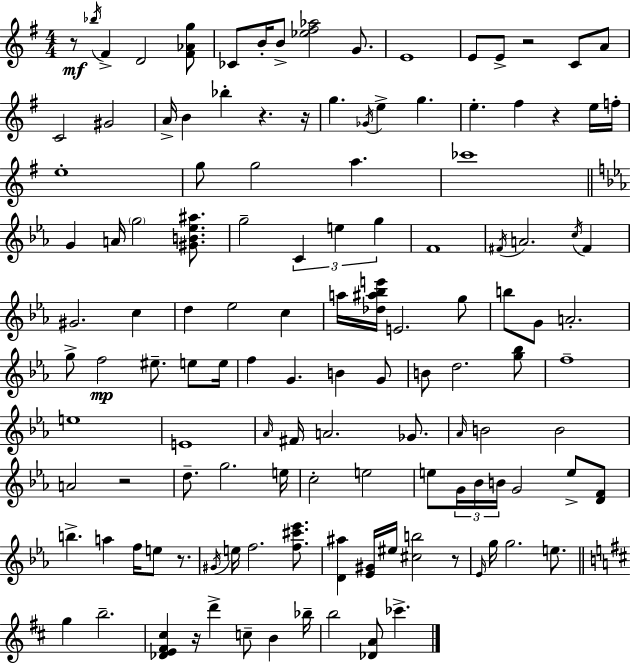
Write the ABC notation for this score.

X:1
T:
M:4/4
L:1/8
K:Em
!mf!z {/_b/2} !accent!F2 D4 [F_Ag] | _C .B/2 !accent!B [_ef_a]4 G3/2 | E8 | E !accent!E z4 C A |
C4 ^G4 | !accent!A/2 B2 ._b2 z3 z/2 | g3 {/_G/2} !accent!e2 =g3 | .e3 f2 z2 e/2 .=f/2 |
.e8 | g g4 a3 | _c'8 ||
K:Eb
G2 =A/2 g4 [^G=Be^a]3/2 | !tenuto!g4 (3C2 =e2 g2 | F8 | {/^F/2} =A6 {/c/2} ^F2 |
^G6 c2 | d2 e4 c2 | =a/2 [_d^ab=e']/2 =E6 g | =b G .=A6 |
!accent!g !mp!f4 !tenuto!^e3/2 =e =e/2 | f2 G3 =B2 G | =B d6 [g_b] | !tenuto!f8 |
=e8 | =E8 | {A/2} ^F/2 =A6 _G3/2 | {A/2} =B4 =B4 |
=A4 z4 | !tenuto!d3/2 g6 =e/2 | .c4 =e4 | =e (3G/2 B/2 =B/2 G4 !accent!=e [DF] |
!accent!=b3 =a2 f/2 =e z3/2 | {/^G/2} =e/2 f6 [f^c'_e']3/2 | [D^a]2 [E^G]/2 ^e/2 [^c=b]4 z | {E/2} g/2 g6 =e3/2 ||
K:Bm
g2 !tenuto!b6 | [_DEFc]2 z/2 !accent!=d'2 !tenuto!=c B2 !tenuto!_b/2 | b4 [_DA] !accent!_c'3 |]